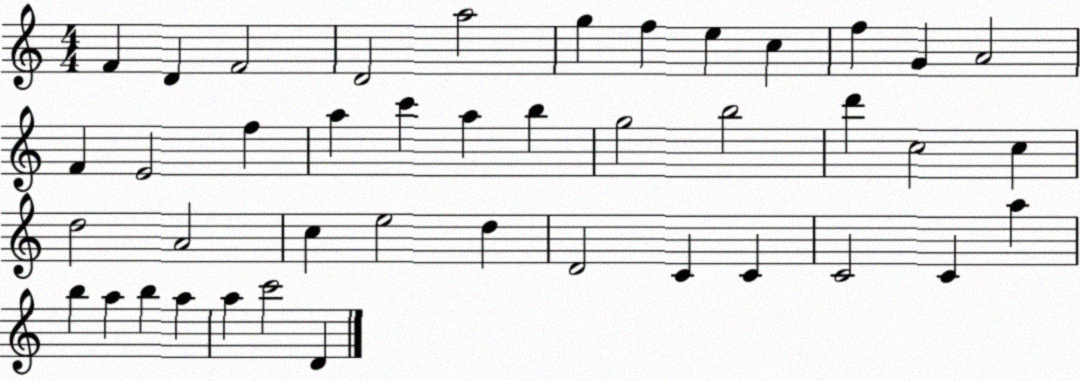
X:1
T:
M:4/4
L:1/8
K:C
F2 D2 F4 | D4 a4 | g2 f2 e2 c2 | f2 G2 A4 |
F2 E4 f2 | a2 c'2 a2 b2 | g4 b4 | d'2 c4 c2 |
d4 A4 | c2 e4 d2 | D4 C2 C2 | C4 C2 a2 |
b2 a2 b2 a2 | a2 c'4 D2 |]